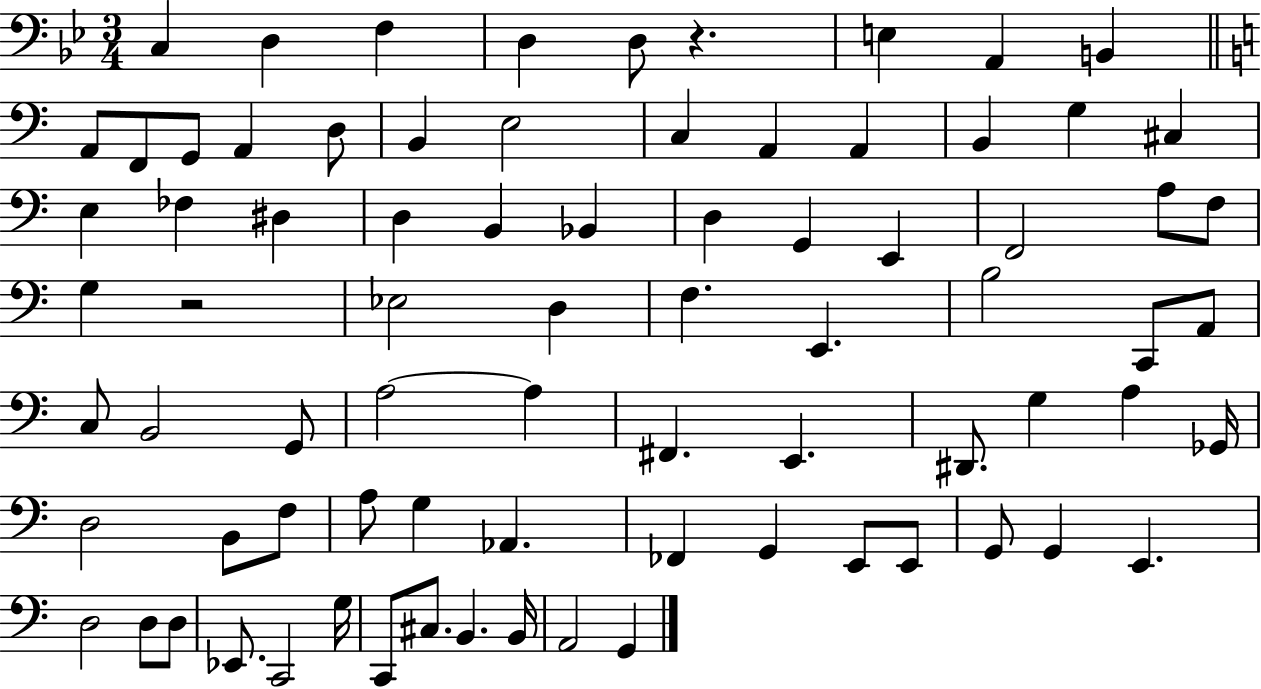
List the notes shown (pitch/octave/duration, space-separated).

C3/q D3/q F3/q D3/q D3/e R/q. E3/q A2/q B2/q A2/e F2/e G2/e A2/q D3/e B2/q E3/h C3/q A2/q A2/q B2/q G3/q C#3/q E3/q Fb3/q D#3/q D3/q B2/q Bb2/q D3/q G2/q E2/q F2/h A3/e F3/e G3/q R/h Eb3/h D3/q F3/q. E2/q. B3/h C2/e A2/e C3/e B2/h G2/e A3/h A3/q F#2/q. E2/q. D#2/e. G3/q A3/q Gb2/s D3/h B2/e F3/e A3/e G3/q Ab2/q. Fb2/q G2/q E2/e E2/e G2/e G2/q E2/q. D3/h D3/e D3/e Eb2/e. C2/h G3/s C2/e C#3/e. B2/q. B2/s A2/h G2/q